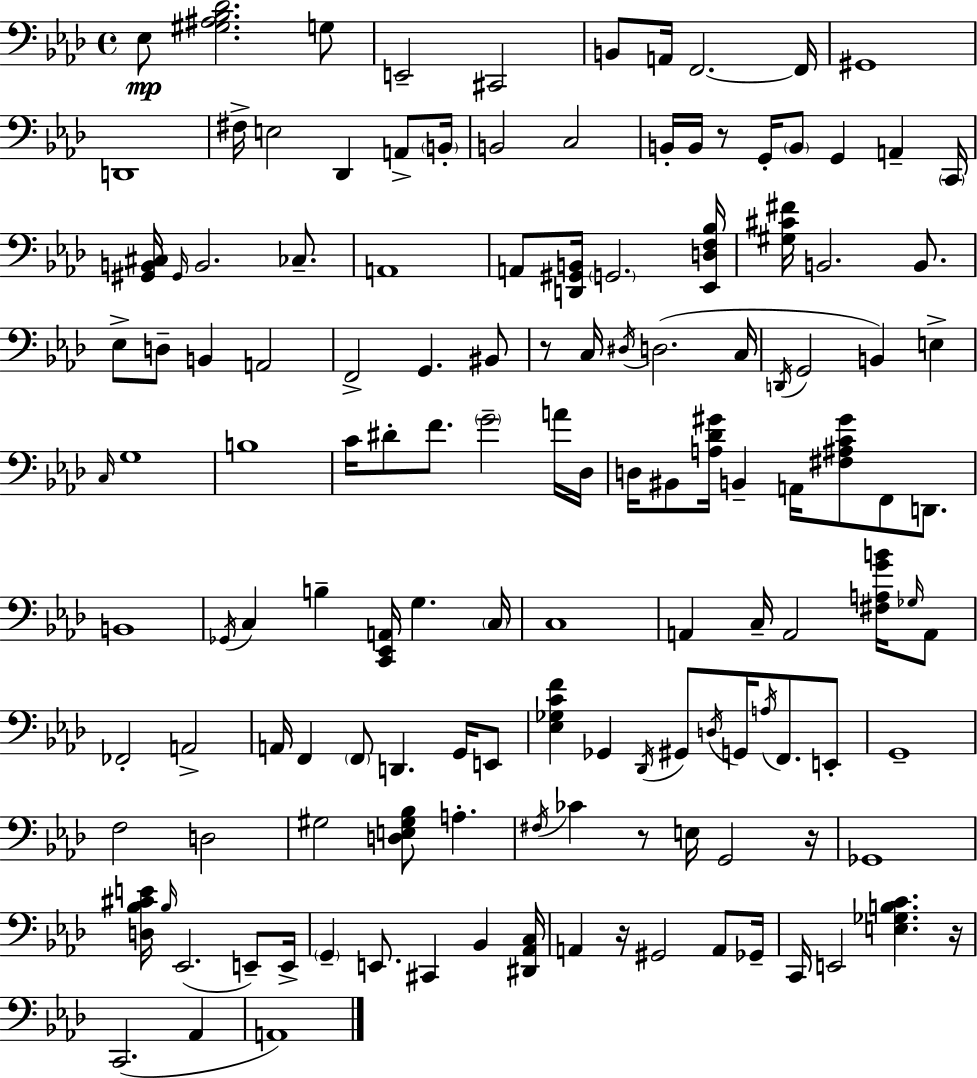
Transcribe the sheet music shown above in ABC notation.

X:1
T:
M:C
L:1/8
K:Fm clef=bass
!mp!E, [^G,^A,B,D]6 =G, | !tenuto!=E,,4 ^C,,4 | =B,, =A,,/2 F,,6- F,,/2 | ^G,,8 |
=D,,8 | !accent!^F,/2 =E,4 D,,2 !accent!=A,, .=B,,/2 | =B,,4 C,4 | .=B,,/2 =B,,/2 z .G,,/2 =B,, G,,2 !tenuto!=A,,2 C,,/2 |
[^G,,=B,,^C,]/2 {^G,,/2} =B,,6 !tenuto!_C,3/2 | =A,,8 | =A,, [=D,,^G,,=B,,]/2 =G,,6 [E,,=D,F,_B,]/2 | [^G,^C^F]/2 =B,,6 =B,,3/2 |
!accent!E, !tenuto!=D, =B,,2 =A,,4 | !accent!F,,4 G,,3 ^B,, | z C,/2 {/^D,/2} (=D,6 C,/2 | {/=D,,/2} G,,4 =B,,2) !accent!=E,2 |
{C,/2} G,8 | =B,8 | C/2 .^D F3/2 !tenuto!G4 =A/2 _D,/2 | =D,/2 ^B,, [=A,_D^G]/2 !tenuto!=B,,2 =A,,/2 [^F,^A,C^G] =F,, =D,,3/2 |
=B,,8 | {/_G,,/2} C,2 !tenuto!=B,2 [C,,E,,=A,,]/2 =G,3 C,/2 | C,8 | =A,,2 !tenuto!C,/2 =A,,4 [^F,=A,G=B]/2 {_G,/2} =A,, |
._F,,4 !accent!=A,,4 | =A,,/2 F,,2 F,, =D,,3 G,,/2 =E,, | [E,_G,CF]2 _G,,2 {/D,,/2} ^G,, {/=D,/2} =G,,/2 {/=A,/2} F,,3/2 .=E,, | !tenuto!G,,8 |
F,4 =D,4 | ^G,4 [=D,=E,^G,B,] .=A,3 | {/^F,/2} _C2 z =E,/2 G,,4 z/2 | _G,,8 |
[=D,B,^C=E]/2 {B,/2} (_E,,6 !tenuto!=E,,) !accent!=E,,/2 | !tenuto!G,,2 =E,,3/2 ^C,,2 B,,2 [^D,,A,,=C,]/2 | =A,,2 z/2 ^G,,4 =A,, !tenuto!_G,,/2 | C,,/2 =E,,4 [=E,_G,=B,C]3 z/2 |
(C,,6 A,,2 | =A,,8) |]